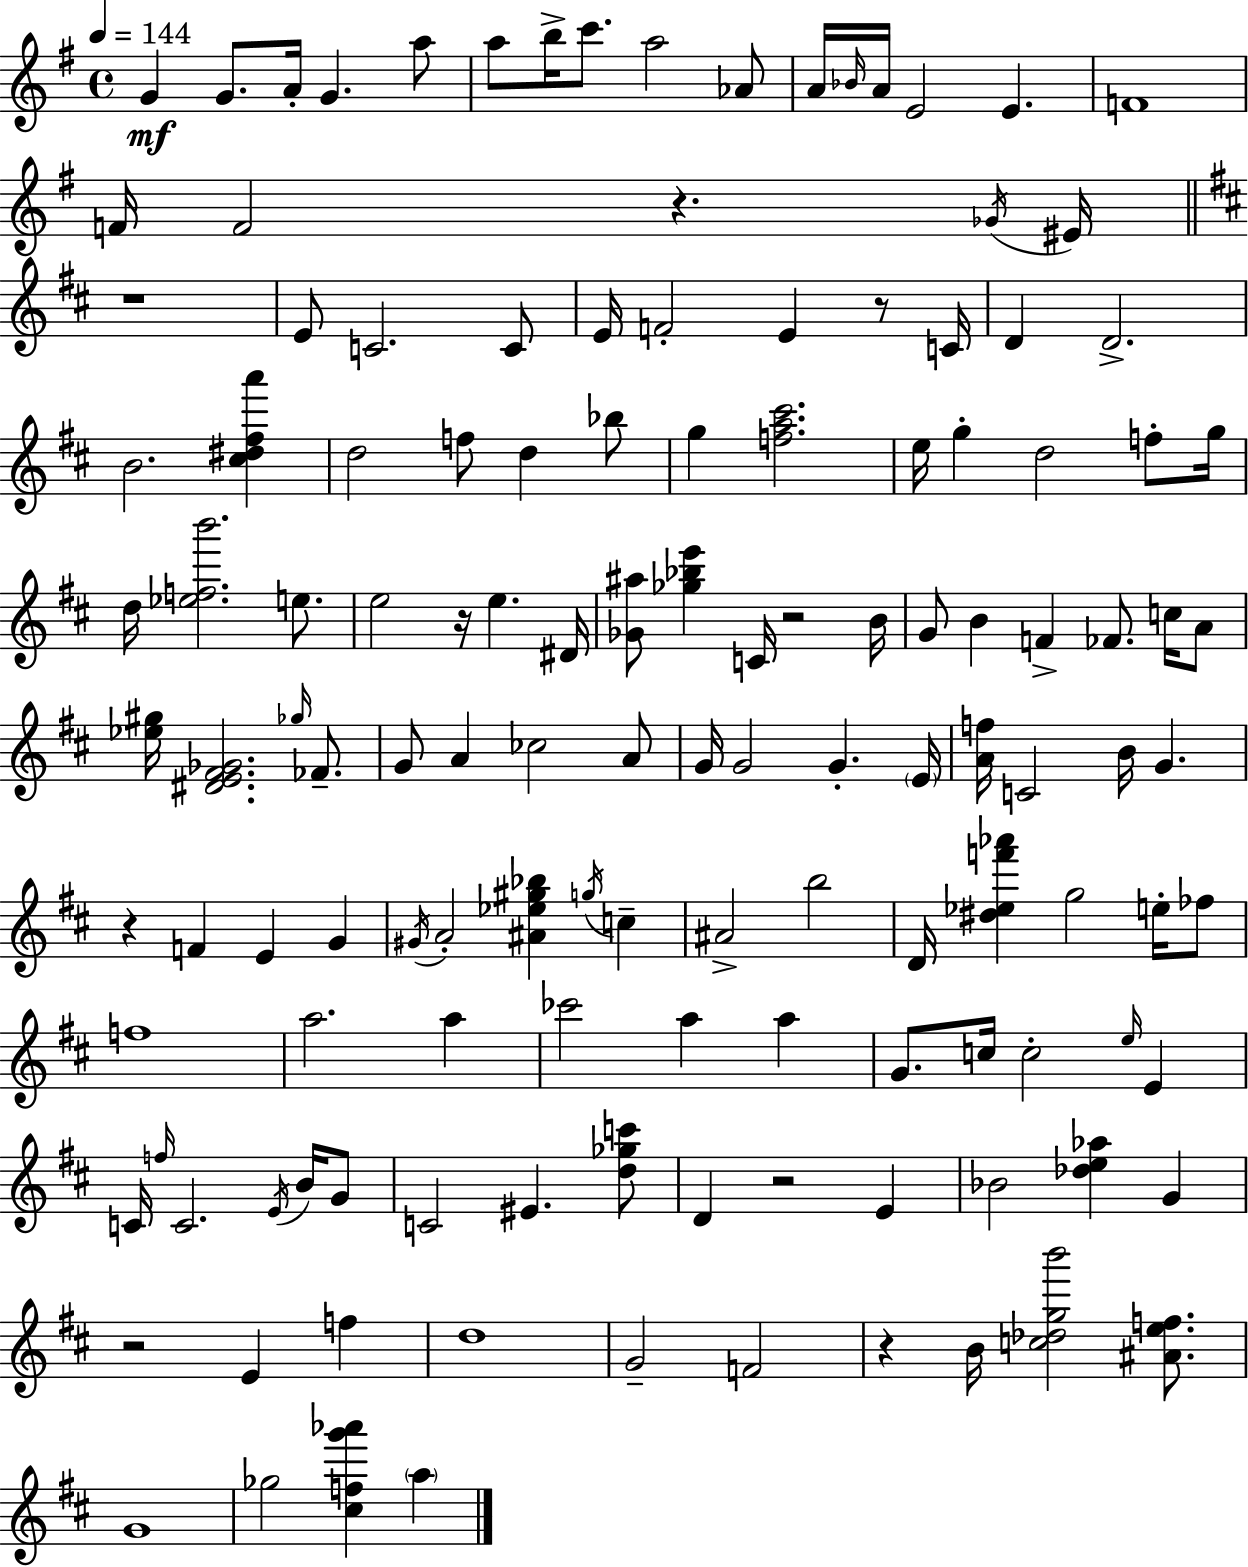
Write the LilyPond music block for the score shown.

{
  \clef treble
  \time 4/4
  \defaultTimeSignature
  \key e \minor
  \tempo 4 = 144
  g'4\mf g'8. a'16-. g'4. a''8 | a''8 b''16-> c'''8. a''2 aes'8 | a'16 \grace { bes'16 } a'16 e'2 e'4. | f'1 | \break f'16 f'2 r4. \acciaccatura { ges'16 } eis'16 | \bar "||" \break \key b \minor r1 | e'8 c'2. c'8 | e'16 f'2-. e'4 r8 c'16 | d'4 d'2.-> | \break b'2. <cis'' dis'' fis'' a'''>4 | d''2 f''8 d''4 bes''8 | g''4 <f'' a'' cis'''>2. | e''16 g''4-. d''2 f''8-. g''16 | \break d''16 <ees'' f'' b'''>2. e''8. | e''2 r16 e''4. dis'16 | <ges' ais''>8 <ges'' bes'' e'''>4 c'16 r2 b'16 | g'8 b'4 f'4-> fes'8. c''16 a'8 | \break <ees'' gis''>16 <dis' e' fis' ges'>2. \grace { ges''16 } fes'8.-- | g'8 a'4 ces''2 a'8 | g'16 g'2 g'4.-. \parenthesize e'16 | <a' f''>16 c'2 b'16 g'4. | \break r4 f'4 e'4 g'4 | \acciaccatura { gis'16 } a'2-. <ais' ees'' gis'' bes''>4 \acciaccatura { g''16 } c''4-- | ais'2-> b''2 | d'16 <dis'' ees'' f''' aes'''>4 g''2 e''16-. fes''8 | \break f''1 | a''2. a''4 | ces'''2 a''4 a''4 | g'8. c''16 c''2-. \grace { e''16 } e'4 | \break c'16 \grace { f''16 } c'2. \acciaccatura { e'16 } b'16 g'8 | c'2 eis'4. <d'' ges'' c'''>8 | d'4 r2 e'4 | bes'2 <des'' e'' aes''>4 g'4 | \break r2 e'4 f''4 | d''1 | g'2-- f'2 | r4 b'16 <c'' des'' g'' b'''>2 <ais' e'' f''>8. | \break g'1 | ges''2 <cis'' f'' g''' aes'''>4 \parenthesize a''4 | \bar "|."
}